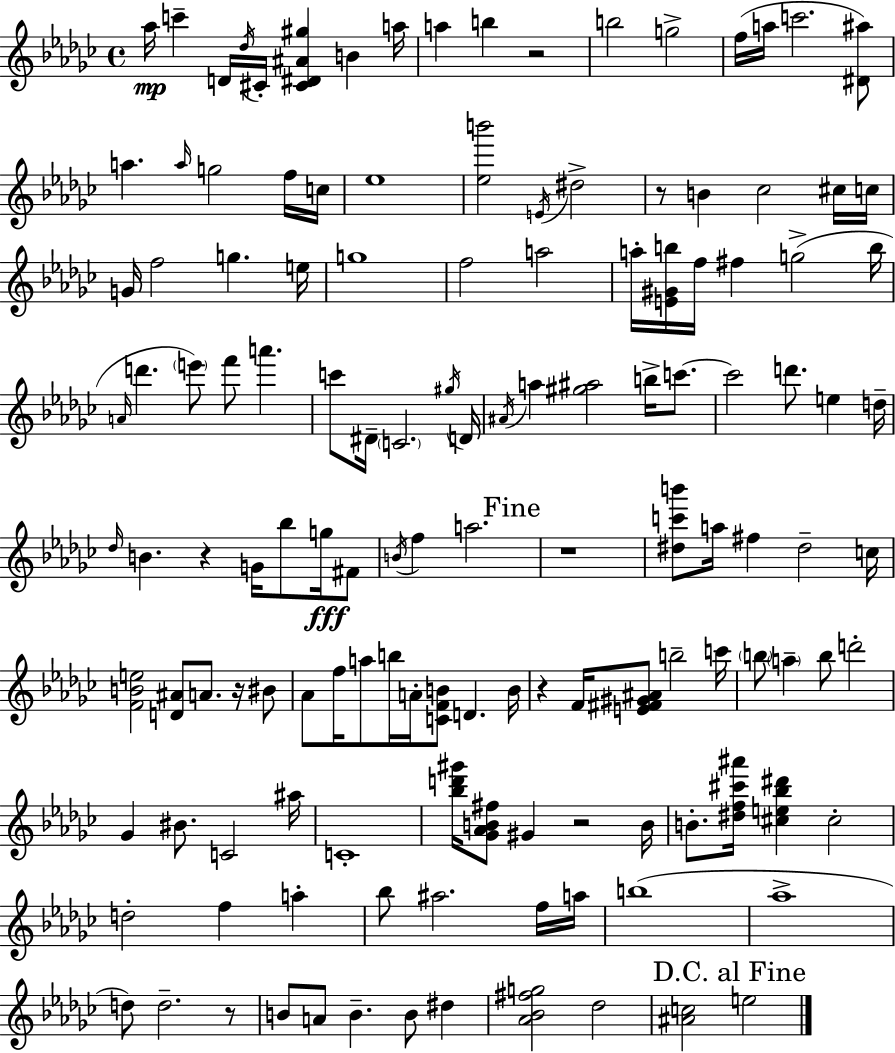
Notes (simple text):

Ab5/s C6/q D4/s {Db5/s} C#4/s [C#4,D#4,A#4,G#5]/q B4/q A5/s A5/q B5/q R/h B5/h G5/h F5/s A5/s C6/h. [D#4,A#5]/e A5/q. {A5/s} G5/h F5/s C5/s Eb5/w [Eb5,B6]/h {E4/s} D#5/h R/e B4/q Cb5/h C#5/s C5/s G4/s F5/h G5/q. E5/s G5/w F5/h A5/h A5/s [E4,G#4,B5]/s F5/s F#5/q G5/h B5/s {A4/s} D6/q. E6/e F6/e A6/q. C6/e D#4/s C4/h. {G#5/s} D4/s {A#4/s} A5/q [G#5,A#5]/h B5/s C6/e. C6/h D6/e. E5/q D5/s {Db5/s} B4/q. R/q G4/s Bb5/e G5/s F#4/e {B4/s} F5/q A5/h. R/w [D#5,C6,B6]/e A5/s F#5/q D#5/h C5/s [F4,B4,E5]/h [D4,A#4]/e A4/e. R/s B#4/e Ab4/e F5/s A5/e B5/s A4/s [C4,F4,B4]/e D4/q. B4/s R/q F4/s [E4,F#4,G#4,A#4]/e B5/h C6/s B5/e A5/q B5/e D6/h Gb4/q B#4/e. C4/h A#5/s C4/w [Bb5,D6,G#6]/s [Gb4,Ab4,B4,F#5]/e G#4/q R/h B4/s B4/e. [D#5,F5,C#6,A#6]/s [C#5,E5,Bb5,D#6]/q C#5/h D5/h F5/q A5/q Bb5/e A#5/h. F5/s A5/s B5/w Ab5/w D5/e D5/h. R/e B4/e A4/e B4/q. B4/e D#5/q [Ab4,Bb4,F#5,G5]/h Db5/h [A#4,C5]/h E5/h